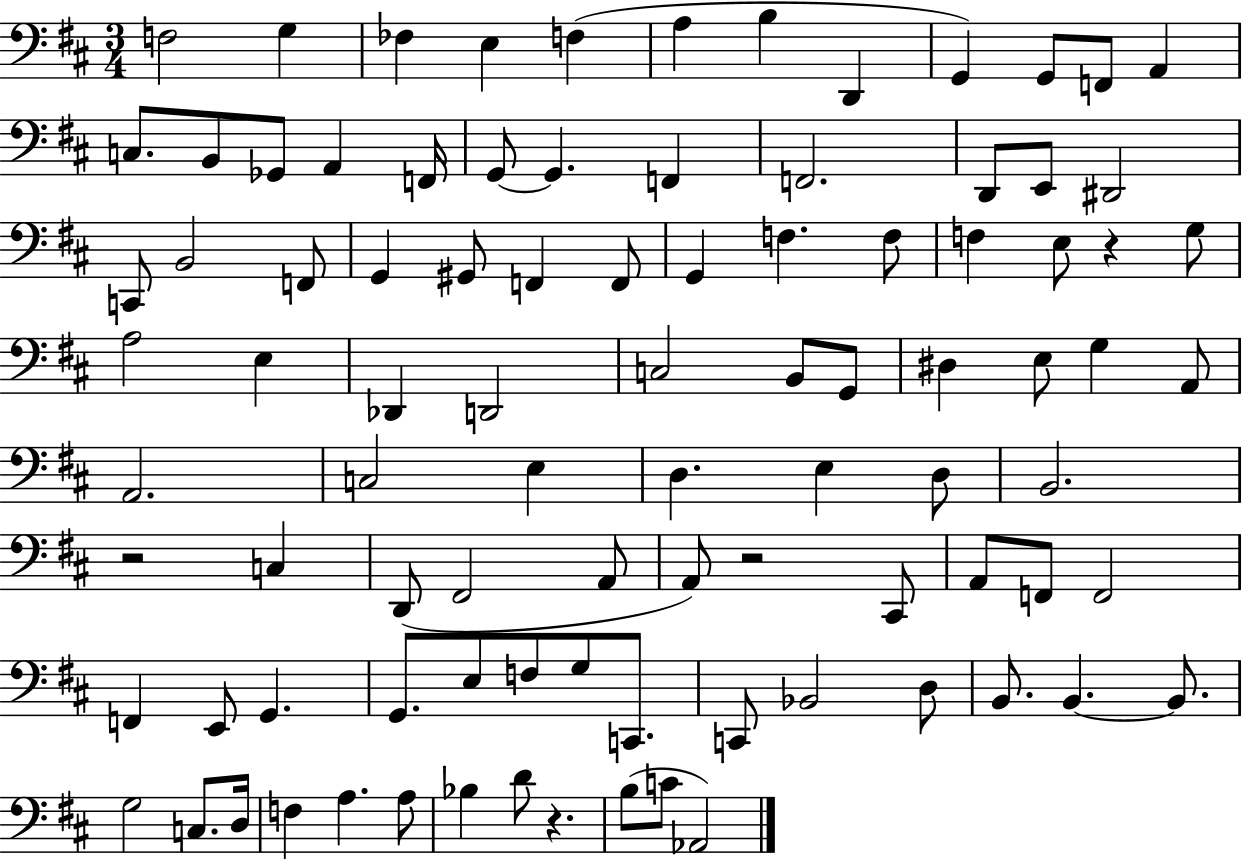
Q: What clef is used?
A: bass